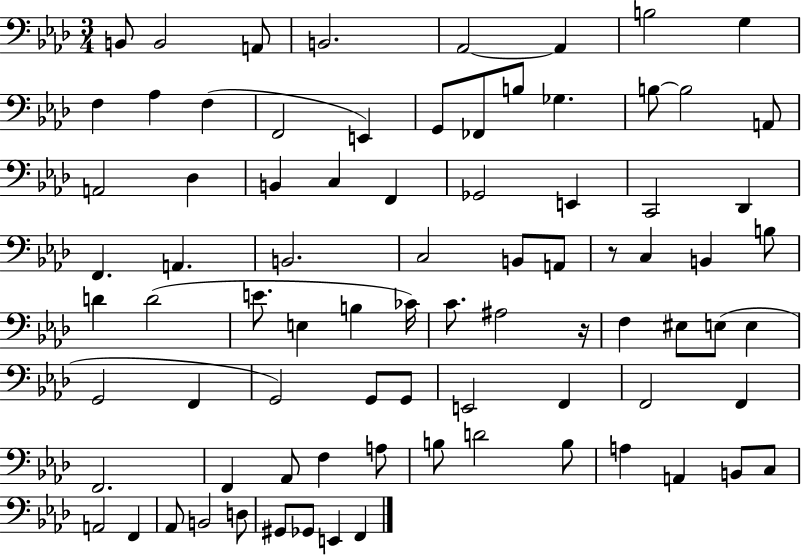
B2/e B2/h A2/e B2/h. Ab2/h Ab2/q B3/h G3/q F3/q Ab3/q F3/q F2/h E2/q G2/e Fb2/e B3/e Gb3/q. B3/e B3/h A2/e A2/h Db3/q B2/q C3/q F2/q Gb2/h E2/q C2/h Db2/q F2/q. A2/q. B2/h. C3/h B2/e A2/e R/e C3/q B2/q B3/e D4/q D4/h E4/e. E3/q B3/q Cb4/s C4/e. A#3/h R/s F3/q E#3/e E3/e E3/q G2/h F2/q G2/h G2/e G2/e E2/h F2/q F2/h F2/q F2/h. F2/q Ab2/e F3/q A3/e B3/e D4/h B3/e A3/q A2/q B2/e C3/e A2/h F2/q Ab2/e B2/h D3/e G#2/e Gb2/e E2/q F2/q